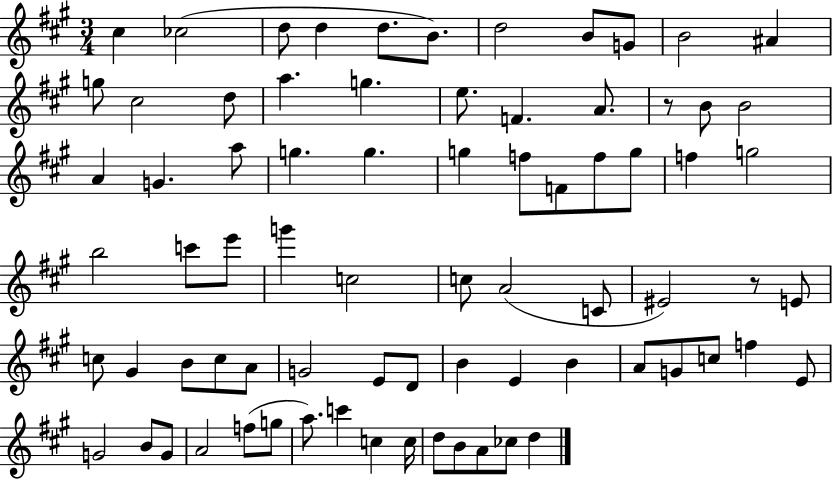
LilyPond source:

{
  \clef treble
  \numericTimeSignature
  \time 3/4
  \key a \major
  cis''4 ces''2( | d''8 d''4 d''8. b'8.) | d''2 b'8 g'8 | b'2 ais'4 | \break g''8 cis''2 d''8 | a''4. g''4. | e''8. f'4. a'8. | r8 b'8 b'2 | \break a'4 g'4. a''8 | g''4. g''4. | g''4 f''8 f'8 f''8 g''8 | f''4 g''2 | \break b''2 c'''8 e'''8 | g'''4 c''2 | c''8 a'2( c'8 | eis'2) r8 e'8 | \break c''8 gis'4 b'8 c''8 a'8 | g'2 e'8 d'8 | b'4 e'4 b'4 | a'8 g'8 c''8 f''4 e'8 | \break g'2 b'8 g'8 | a'2 f''8( g''8 | a''8.) c'''4 c''4 c''16 | d''8 b'8 a'8 ces''8 d''4 | \break \bar "|."
}